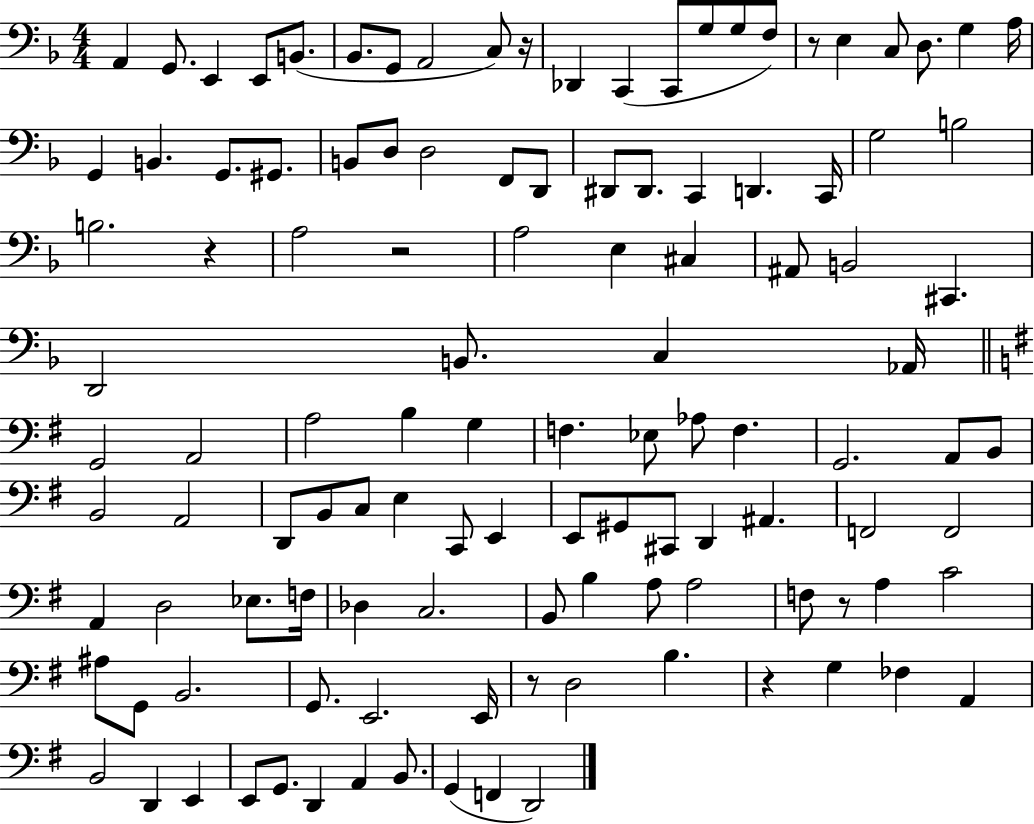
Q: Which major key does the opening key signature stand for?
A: F major